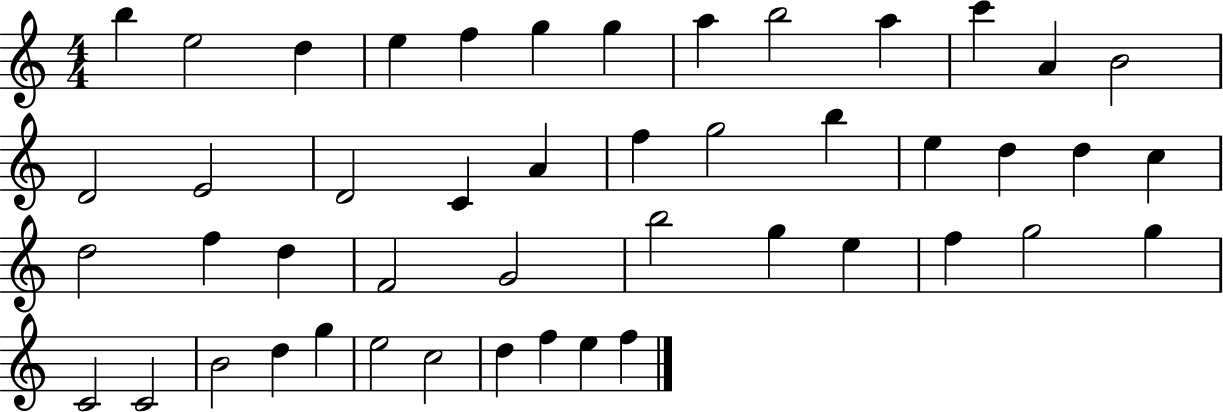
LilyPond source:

{
  \clef treble
  \numericTimeSignature
  \time 4/4
  \key c \major
  b''4 e''2 d''4 | e''4 f''4 g''4 g''4 | a''4 b''2 a''4 | c'''4 a'4 b'2 | \break d'2 e'2 | d'2 c'4 a'4 | f''4 g''2 b''4 | e''4 d''4 d''4 c''4 | \break d''2 f''4 d''4 | f'2 g'2 | b''2 g''4 e''4 | f''4 g''2 g''4 | \break c'2 c'2 | b'2 d''4 g''4 | e''2 c''2 | d''4 f''4 e''4 f''4 | \break \bar "|."
}